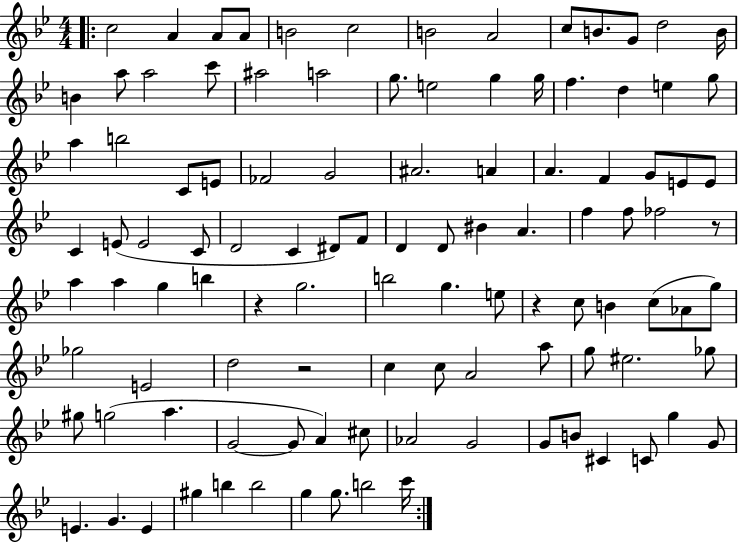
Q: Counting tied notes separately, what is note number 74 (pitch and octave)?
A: A4